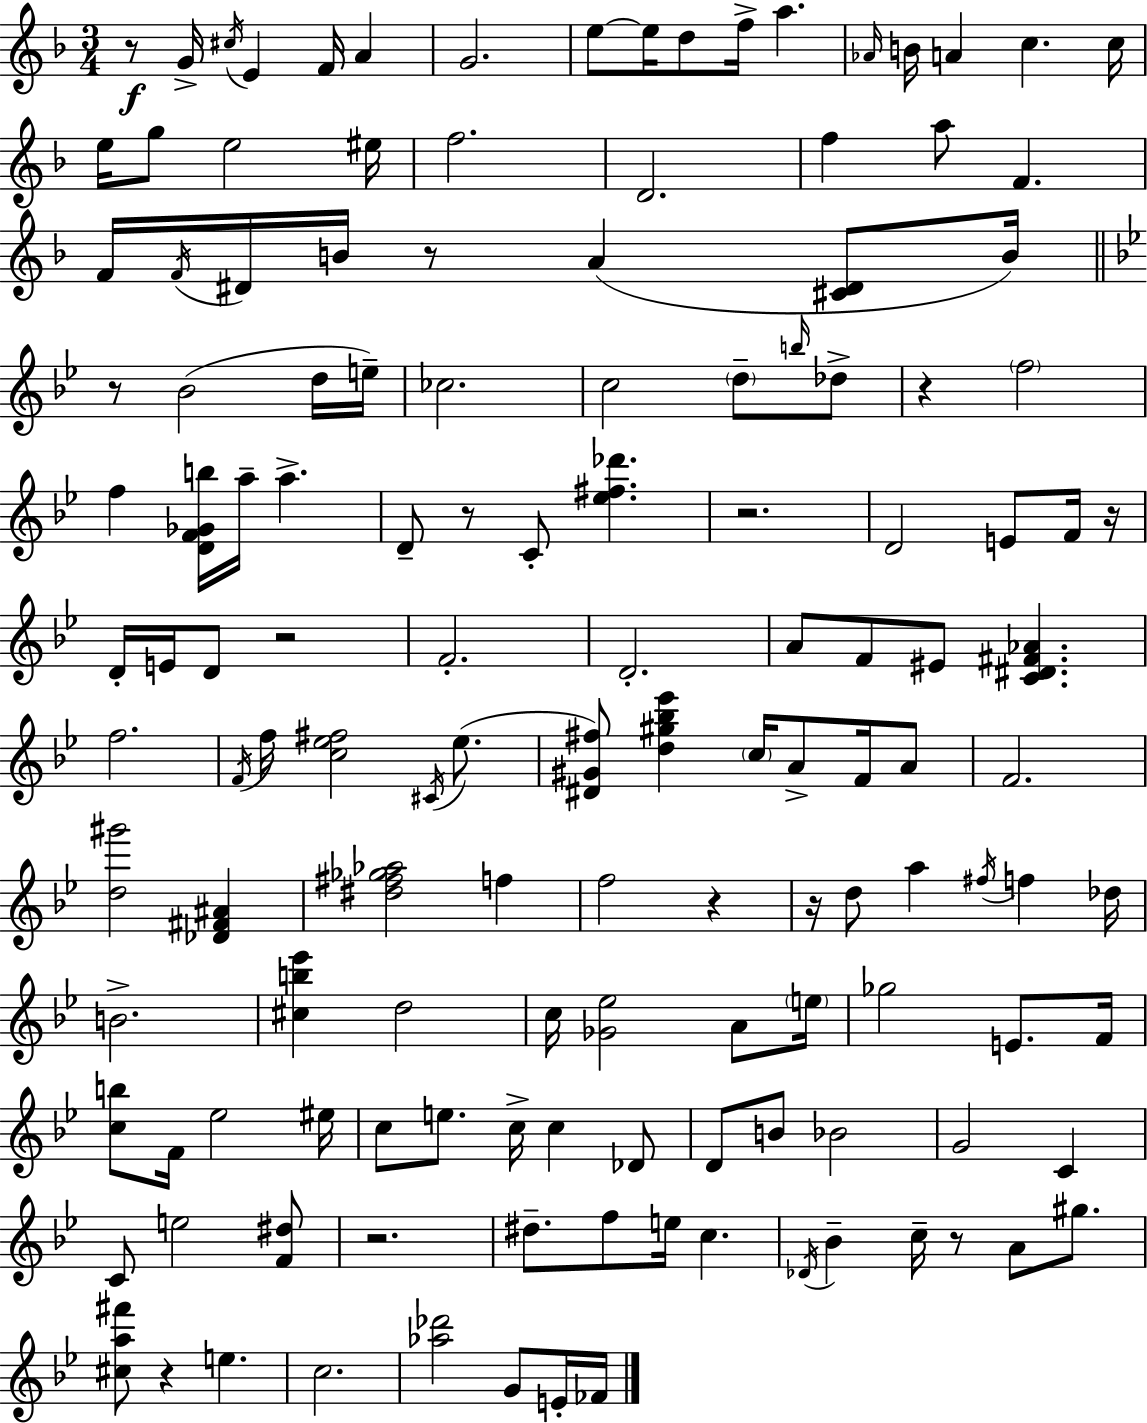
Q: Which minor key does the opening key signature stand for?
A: D minor